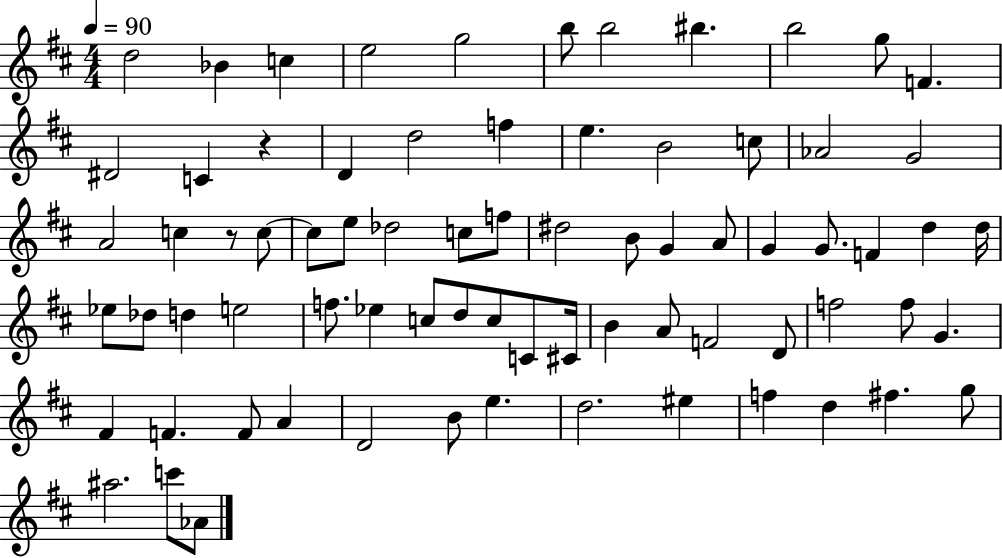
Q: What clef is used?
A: treble